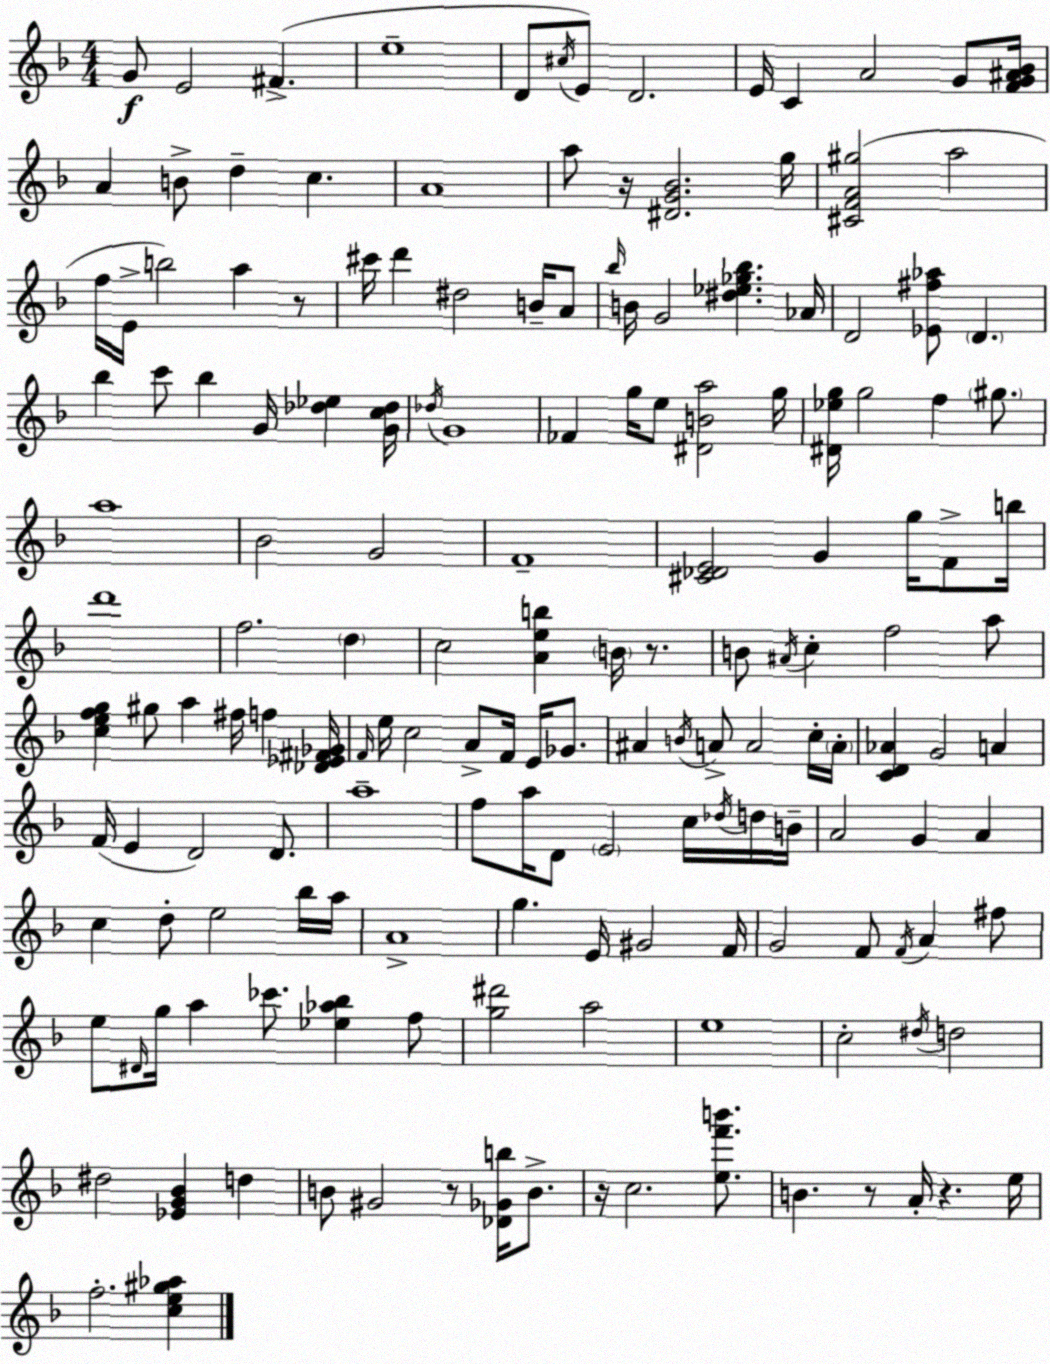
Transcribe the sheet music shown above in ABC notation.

X:1
T:
M:4/4
L:1/8
K:Dm
!f!G E4 (!accent!^F3 | !tenuto!e8 | D {/^c/2} E) D6 | E/2 C2 A4 G [FG^AB]/2 |
A2 !accent!=B !tenuto!d2 c3 | A8 | a z/2 [^DGB]6 g/2 | ([^CFA^g]4 a4 |
f/2 !accent!E/2 =b4) a2 z | ^c'/2 d'2 ^d4 !tenuto!=B/2 A | {b/2} =B/2 G4 [^d_e_g_b]3 _A/2 | D4 [_E^f_a] D3 |
b2 c' b2 G/2 [_d_e]2 [Gc_d]/2 | {/_d/2} G8 | _F2 g/2 e [^D=Ba]4 g/2 | [^D_eg]/2 g4 f2 ^g3/2 |
a8 | B4 G4 | !tenuto!F8 | [^C_DE]4 G2 g/2 !accent!F =b/2 |
d'8 | f6 d2 | c4 [Ae=b]2 =B/2 z3/2 | =B {/^A/2} .c2 f4 =a |
[cefg]2 ^g a2 ^f/2 =f2 [_D_E^F_G]/2 | {F/2} e/2 c4 !accent!A F/2 E/2 _G3/2 | ^A2 {/=B/2} !accent!=A =A4 .c/2 .=A/2 | [CD_A]2 G4 =A2 |
(F/2 E2 D4) D3/2 | !tenuto!a8 | f a/2 D E4 c/2 {/_d/2} =d/2 !tenuto!=B/2 | A4 G2 A2 |
c2 .d e4 b/2 a/2 | !accent!A8 | g3 E/2 ^G4 F/2 | G4 F {/F/2} A2 ^f |
e {^D/2} g/2 a2 _c'3/2 [_e_ab]2 f | [g^d']4 a4 | e8 | .c4 {/^d/2} =d4 |
^d4 [_EGB]2 =d2 | =B ^G4 z [_D_G=b]/2 !accent!=B3/2 | z/2 c6 [ef'=b']3/2 | =B3 z .A/2 z3 e/2 |
.f6 [ce^g_a]2 |]